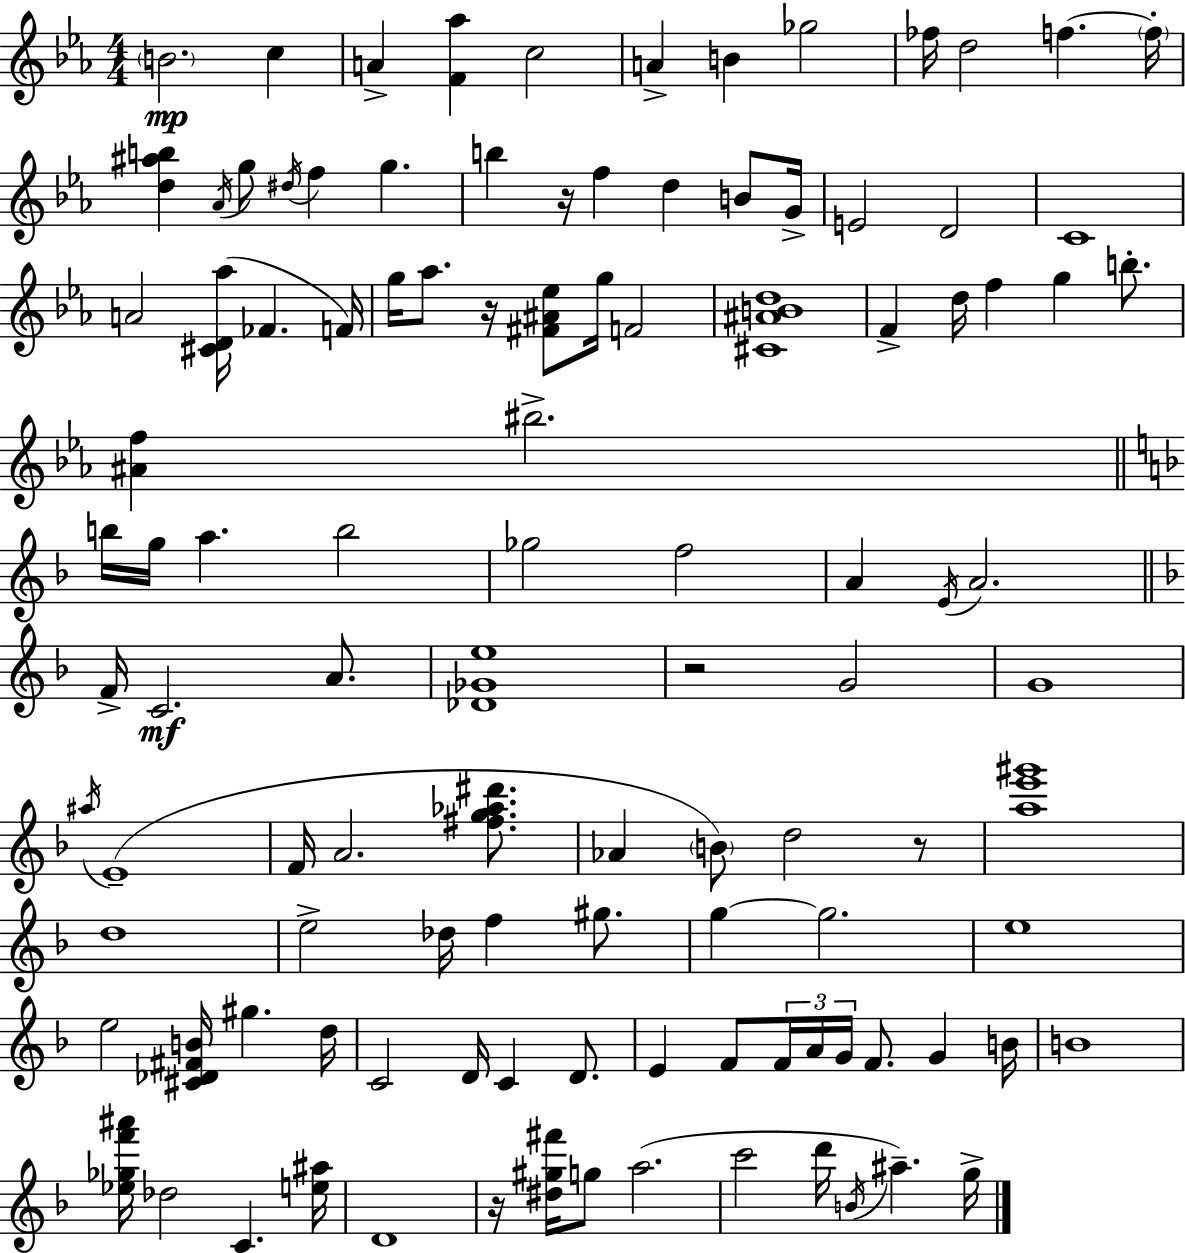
{
  \clef treble
  \numericTimeSignature
  \time 4/4
  \key ees \major
  \parenthesize b'2.\mp c''4 | a'4-> <f' aes''>4 c''2 | a'4-> b'4 ges''2 | fes''16 d''2 f''4.~ \parenthesize f''16-. | \break <d'' ais'' b''>4 \acciaccatura { aes'16 } g''8 \acciaccatura { dis''16 } f''4 g''4. | b''4 r16 f''4 d''4 b'8 g'16-> | e'2 d'2 | c'1 | \break a'2 <cis' d' aes''>16( fes'4. f'16) | g''16 aes''8. r16 <fis' ais' ees''>8 g''16 f'2 | <cis' ais' b' d''>1 | f'4-> d''16 f''4 g''4 b''8.-. | \break <ais' f''>4 bis''2.-> | \bar "||" \break \key f \major b''16 g''16 a''4. b''2 | ges''2 f''2 | a'4 \acciaccatura { e'16 } a'2. | \bar "||" \break \key f \major f'16-> c'2.\mf a'8. | <des' ges' e''>1 | r2 g'2 | g'1 | \break \acciaccatura { ais''16 } e'1--( | f'16 a'2. <fis'' g'' aes'' dis'''>8. | aes'4 \parenthesize b'8) d''2 r8 | <a'' e''' gis'''>1 | \break d''1 | e''2-> des''16 f''4 gis''8. | g''4~ g''2. | e''1 | \break e''2 <cis' des' fis' b'>16 gis''4. d''16 | c'2 d'16 c'4 d'8. | e'4 f'8 \tuplet 3/2 { f'16 a'16 g'16 } f'8. g'4 b'16 | b'1 | \break <ees'' ges'' f''' ais'''>16 des''2 c'4. <e'' ais''>16 | d'1 | r16 <dis'' gis'' fis'''>16 g''8 a''2.( | c'''2 d'''16 \acciaccatura { b'16 } ais''4.--) g''16-> | \break \bar "|."
}